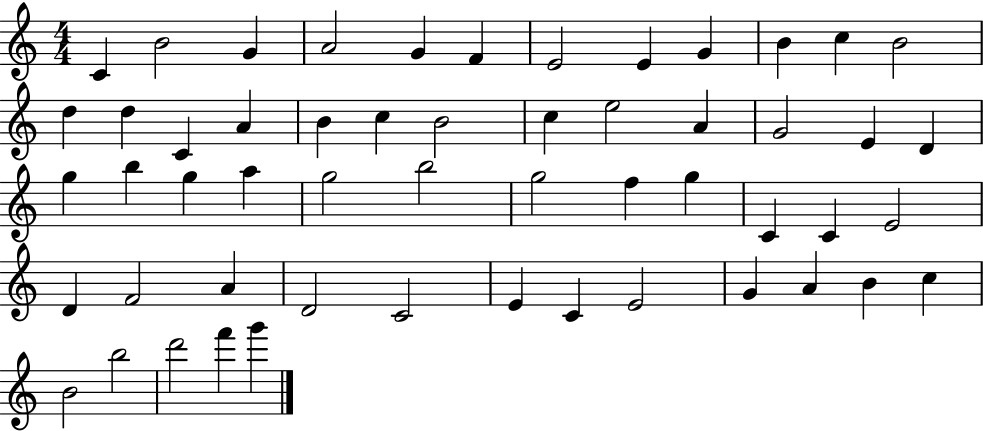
C4/q B4/h G4/q A4/h G4/q F4/q E4/h E4/q G4/q B4/q C5/q B4/h D5/q D5/q C4/q A4/q B4/q C5/q B4/h C5/q E5/h A4/q G4/h E4/q D4/q G5/q B5/q G5/q A5/q G5/h B5/h G5/h F5/q G5/q C4/q C4/q E4/h D4/q F4/h A4/q D4/h C4/h E4/q C4/q E4/h G4/q A4/q B4/q C5/q B4/h B5/h D6/h F6/q G6/q